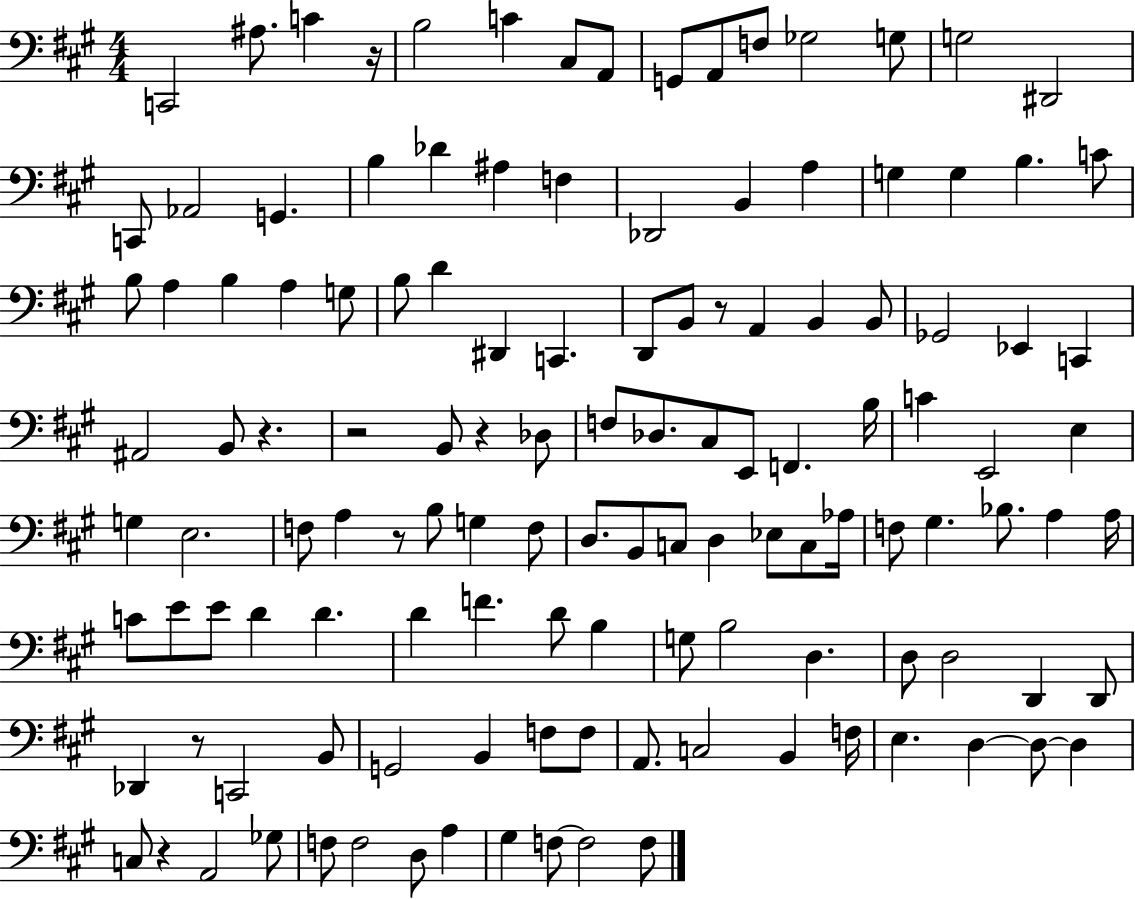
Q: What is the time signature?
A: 4/4